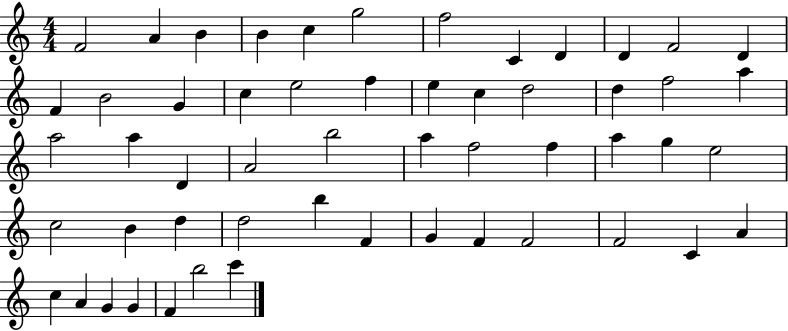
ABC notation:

X:1
T:
M:4/4
L:1/8
K:C
F4 A2 B2 | B2 c2 g4 | f4 C2 D2 | D2 F4 D2 |
F2 B4 G2 | c2 e4 f2 | e2 c2 d4 | d2 f4 a2 |
a4 a2 D2 | A4 b4 | a2 f4 f2 | a2 g2 e4 |
c4 B2 d2 | d4 b2 F2 | G2 F2 F4 | F4 C2 A2 |
c2 A2 G2 G2 | F2 b4 c'2 |]